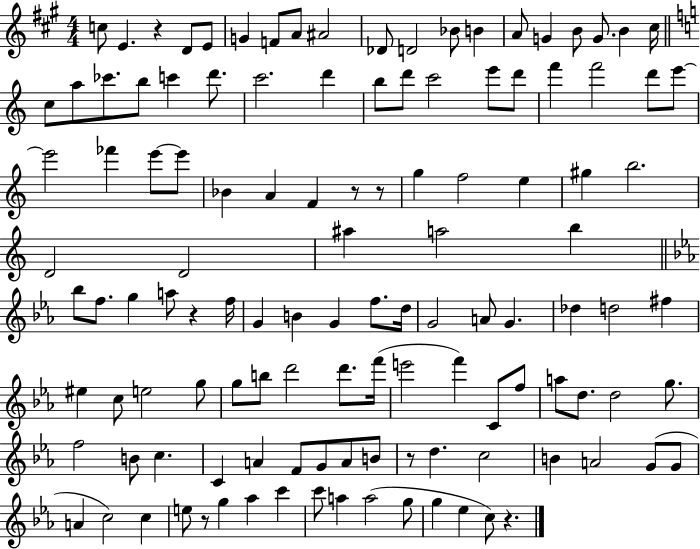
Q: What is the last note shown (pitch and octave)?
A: C5